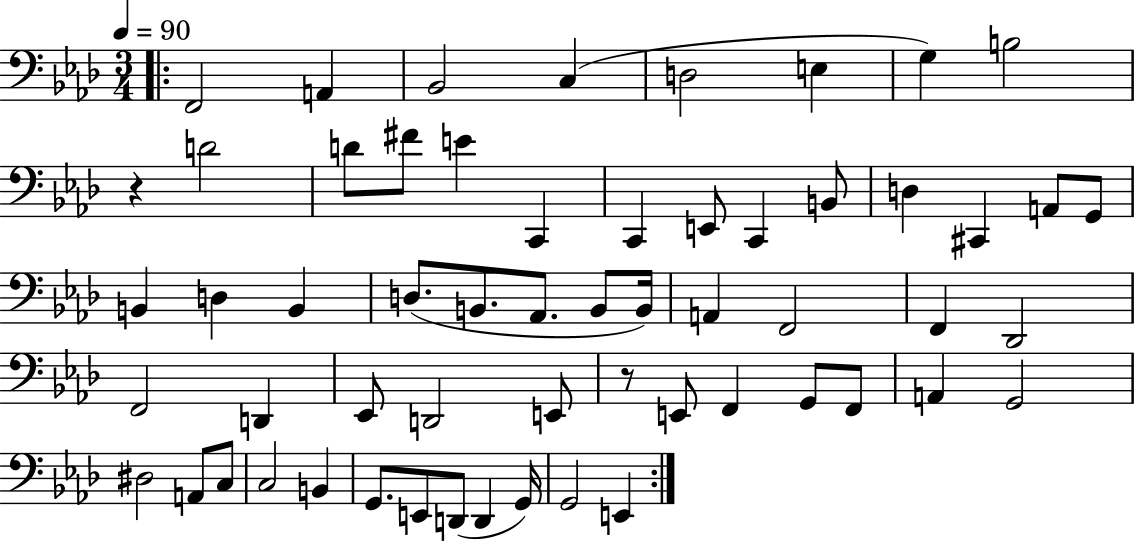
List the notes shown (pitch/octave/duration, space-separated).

F2/h A2/q Bb2/h C3/q D3/h E3/q G3/q B3/h R/q D4/h D4/e F#4/e E4/q C2/q C2/q E2/e C2/q B2/e D3/q C#2/q A2/e G2/e B2/q D3/q B2/q D3/e. B2/e. Ab2/e. B2/e B2/s A2/q F2/h F2/q Db2/h F2/h D2/q Eb2/e D2/h E2/e R/e E2/e F2/q G2/e F2/e A2/q G2/h D#3/h A2/e C3/e C3/h B2/q G2/e. E2/e D2/e D2/q G2/s G2/h E2/q